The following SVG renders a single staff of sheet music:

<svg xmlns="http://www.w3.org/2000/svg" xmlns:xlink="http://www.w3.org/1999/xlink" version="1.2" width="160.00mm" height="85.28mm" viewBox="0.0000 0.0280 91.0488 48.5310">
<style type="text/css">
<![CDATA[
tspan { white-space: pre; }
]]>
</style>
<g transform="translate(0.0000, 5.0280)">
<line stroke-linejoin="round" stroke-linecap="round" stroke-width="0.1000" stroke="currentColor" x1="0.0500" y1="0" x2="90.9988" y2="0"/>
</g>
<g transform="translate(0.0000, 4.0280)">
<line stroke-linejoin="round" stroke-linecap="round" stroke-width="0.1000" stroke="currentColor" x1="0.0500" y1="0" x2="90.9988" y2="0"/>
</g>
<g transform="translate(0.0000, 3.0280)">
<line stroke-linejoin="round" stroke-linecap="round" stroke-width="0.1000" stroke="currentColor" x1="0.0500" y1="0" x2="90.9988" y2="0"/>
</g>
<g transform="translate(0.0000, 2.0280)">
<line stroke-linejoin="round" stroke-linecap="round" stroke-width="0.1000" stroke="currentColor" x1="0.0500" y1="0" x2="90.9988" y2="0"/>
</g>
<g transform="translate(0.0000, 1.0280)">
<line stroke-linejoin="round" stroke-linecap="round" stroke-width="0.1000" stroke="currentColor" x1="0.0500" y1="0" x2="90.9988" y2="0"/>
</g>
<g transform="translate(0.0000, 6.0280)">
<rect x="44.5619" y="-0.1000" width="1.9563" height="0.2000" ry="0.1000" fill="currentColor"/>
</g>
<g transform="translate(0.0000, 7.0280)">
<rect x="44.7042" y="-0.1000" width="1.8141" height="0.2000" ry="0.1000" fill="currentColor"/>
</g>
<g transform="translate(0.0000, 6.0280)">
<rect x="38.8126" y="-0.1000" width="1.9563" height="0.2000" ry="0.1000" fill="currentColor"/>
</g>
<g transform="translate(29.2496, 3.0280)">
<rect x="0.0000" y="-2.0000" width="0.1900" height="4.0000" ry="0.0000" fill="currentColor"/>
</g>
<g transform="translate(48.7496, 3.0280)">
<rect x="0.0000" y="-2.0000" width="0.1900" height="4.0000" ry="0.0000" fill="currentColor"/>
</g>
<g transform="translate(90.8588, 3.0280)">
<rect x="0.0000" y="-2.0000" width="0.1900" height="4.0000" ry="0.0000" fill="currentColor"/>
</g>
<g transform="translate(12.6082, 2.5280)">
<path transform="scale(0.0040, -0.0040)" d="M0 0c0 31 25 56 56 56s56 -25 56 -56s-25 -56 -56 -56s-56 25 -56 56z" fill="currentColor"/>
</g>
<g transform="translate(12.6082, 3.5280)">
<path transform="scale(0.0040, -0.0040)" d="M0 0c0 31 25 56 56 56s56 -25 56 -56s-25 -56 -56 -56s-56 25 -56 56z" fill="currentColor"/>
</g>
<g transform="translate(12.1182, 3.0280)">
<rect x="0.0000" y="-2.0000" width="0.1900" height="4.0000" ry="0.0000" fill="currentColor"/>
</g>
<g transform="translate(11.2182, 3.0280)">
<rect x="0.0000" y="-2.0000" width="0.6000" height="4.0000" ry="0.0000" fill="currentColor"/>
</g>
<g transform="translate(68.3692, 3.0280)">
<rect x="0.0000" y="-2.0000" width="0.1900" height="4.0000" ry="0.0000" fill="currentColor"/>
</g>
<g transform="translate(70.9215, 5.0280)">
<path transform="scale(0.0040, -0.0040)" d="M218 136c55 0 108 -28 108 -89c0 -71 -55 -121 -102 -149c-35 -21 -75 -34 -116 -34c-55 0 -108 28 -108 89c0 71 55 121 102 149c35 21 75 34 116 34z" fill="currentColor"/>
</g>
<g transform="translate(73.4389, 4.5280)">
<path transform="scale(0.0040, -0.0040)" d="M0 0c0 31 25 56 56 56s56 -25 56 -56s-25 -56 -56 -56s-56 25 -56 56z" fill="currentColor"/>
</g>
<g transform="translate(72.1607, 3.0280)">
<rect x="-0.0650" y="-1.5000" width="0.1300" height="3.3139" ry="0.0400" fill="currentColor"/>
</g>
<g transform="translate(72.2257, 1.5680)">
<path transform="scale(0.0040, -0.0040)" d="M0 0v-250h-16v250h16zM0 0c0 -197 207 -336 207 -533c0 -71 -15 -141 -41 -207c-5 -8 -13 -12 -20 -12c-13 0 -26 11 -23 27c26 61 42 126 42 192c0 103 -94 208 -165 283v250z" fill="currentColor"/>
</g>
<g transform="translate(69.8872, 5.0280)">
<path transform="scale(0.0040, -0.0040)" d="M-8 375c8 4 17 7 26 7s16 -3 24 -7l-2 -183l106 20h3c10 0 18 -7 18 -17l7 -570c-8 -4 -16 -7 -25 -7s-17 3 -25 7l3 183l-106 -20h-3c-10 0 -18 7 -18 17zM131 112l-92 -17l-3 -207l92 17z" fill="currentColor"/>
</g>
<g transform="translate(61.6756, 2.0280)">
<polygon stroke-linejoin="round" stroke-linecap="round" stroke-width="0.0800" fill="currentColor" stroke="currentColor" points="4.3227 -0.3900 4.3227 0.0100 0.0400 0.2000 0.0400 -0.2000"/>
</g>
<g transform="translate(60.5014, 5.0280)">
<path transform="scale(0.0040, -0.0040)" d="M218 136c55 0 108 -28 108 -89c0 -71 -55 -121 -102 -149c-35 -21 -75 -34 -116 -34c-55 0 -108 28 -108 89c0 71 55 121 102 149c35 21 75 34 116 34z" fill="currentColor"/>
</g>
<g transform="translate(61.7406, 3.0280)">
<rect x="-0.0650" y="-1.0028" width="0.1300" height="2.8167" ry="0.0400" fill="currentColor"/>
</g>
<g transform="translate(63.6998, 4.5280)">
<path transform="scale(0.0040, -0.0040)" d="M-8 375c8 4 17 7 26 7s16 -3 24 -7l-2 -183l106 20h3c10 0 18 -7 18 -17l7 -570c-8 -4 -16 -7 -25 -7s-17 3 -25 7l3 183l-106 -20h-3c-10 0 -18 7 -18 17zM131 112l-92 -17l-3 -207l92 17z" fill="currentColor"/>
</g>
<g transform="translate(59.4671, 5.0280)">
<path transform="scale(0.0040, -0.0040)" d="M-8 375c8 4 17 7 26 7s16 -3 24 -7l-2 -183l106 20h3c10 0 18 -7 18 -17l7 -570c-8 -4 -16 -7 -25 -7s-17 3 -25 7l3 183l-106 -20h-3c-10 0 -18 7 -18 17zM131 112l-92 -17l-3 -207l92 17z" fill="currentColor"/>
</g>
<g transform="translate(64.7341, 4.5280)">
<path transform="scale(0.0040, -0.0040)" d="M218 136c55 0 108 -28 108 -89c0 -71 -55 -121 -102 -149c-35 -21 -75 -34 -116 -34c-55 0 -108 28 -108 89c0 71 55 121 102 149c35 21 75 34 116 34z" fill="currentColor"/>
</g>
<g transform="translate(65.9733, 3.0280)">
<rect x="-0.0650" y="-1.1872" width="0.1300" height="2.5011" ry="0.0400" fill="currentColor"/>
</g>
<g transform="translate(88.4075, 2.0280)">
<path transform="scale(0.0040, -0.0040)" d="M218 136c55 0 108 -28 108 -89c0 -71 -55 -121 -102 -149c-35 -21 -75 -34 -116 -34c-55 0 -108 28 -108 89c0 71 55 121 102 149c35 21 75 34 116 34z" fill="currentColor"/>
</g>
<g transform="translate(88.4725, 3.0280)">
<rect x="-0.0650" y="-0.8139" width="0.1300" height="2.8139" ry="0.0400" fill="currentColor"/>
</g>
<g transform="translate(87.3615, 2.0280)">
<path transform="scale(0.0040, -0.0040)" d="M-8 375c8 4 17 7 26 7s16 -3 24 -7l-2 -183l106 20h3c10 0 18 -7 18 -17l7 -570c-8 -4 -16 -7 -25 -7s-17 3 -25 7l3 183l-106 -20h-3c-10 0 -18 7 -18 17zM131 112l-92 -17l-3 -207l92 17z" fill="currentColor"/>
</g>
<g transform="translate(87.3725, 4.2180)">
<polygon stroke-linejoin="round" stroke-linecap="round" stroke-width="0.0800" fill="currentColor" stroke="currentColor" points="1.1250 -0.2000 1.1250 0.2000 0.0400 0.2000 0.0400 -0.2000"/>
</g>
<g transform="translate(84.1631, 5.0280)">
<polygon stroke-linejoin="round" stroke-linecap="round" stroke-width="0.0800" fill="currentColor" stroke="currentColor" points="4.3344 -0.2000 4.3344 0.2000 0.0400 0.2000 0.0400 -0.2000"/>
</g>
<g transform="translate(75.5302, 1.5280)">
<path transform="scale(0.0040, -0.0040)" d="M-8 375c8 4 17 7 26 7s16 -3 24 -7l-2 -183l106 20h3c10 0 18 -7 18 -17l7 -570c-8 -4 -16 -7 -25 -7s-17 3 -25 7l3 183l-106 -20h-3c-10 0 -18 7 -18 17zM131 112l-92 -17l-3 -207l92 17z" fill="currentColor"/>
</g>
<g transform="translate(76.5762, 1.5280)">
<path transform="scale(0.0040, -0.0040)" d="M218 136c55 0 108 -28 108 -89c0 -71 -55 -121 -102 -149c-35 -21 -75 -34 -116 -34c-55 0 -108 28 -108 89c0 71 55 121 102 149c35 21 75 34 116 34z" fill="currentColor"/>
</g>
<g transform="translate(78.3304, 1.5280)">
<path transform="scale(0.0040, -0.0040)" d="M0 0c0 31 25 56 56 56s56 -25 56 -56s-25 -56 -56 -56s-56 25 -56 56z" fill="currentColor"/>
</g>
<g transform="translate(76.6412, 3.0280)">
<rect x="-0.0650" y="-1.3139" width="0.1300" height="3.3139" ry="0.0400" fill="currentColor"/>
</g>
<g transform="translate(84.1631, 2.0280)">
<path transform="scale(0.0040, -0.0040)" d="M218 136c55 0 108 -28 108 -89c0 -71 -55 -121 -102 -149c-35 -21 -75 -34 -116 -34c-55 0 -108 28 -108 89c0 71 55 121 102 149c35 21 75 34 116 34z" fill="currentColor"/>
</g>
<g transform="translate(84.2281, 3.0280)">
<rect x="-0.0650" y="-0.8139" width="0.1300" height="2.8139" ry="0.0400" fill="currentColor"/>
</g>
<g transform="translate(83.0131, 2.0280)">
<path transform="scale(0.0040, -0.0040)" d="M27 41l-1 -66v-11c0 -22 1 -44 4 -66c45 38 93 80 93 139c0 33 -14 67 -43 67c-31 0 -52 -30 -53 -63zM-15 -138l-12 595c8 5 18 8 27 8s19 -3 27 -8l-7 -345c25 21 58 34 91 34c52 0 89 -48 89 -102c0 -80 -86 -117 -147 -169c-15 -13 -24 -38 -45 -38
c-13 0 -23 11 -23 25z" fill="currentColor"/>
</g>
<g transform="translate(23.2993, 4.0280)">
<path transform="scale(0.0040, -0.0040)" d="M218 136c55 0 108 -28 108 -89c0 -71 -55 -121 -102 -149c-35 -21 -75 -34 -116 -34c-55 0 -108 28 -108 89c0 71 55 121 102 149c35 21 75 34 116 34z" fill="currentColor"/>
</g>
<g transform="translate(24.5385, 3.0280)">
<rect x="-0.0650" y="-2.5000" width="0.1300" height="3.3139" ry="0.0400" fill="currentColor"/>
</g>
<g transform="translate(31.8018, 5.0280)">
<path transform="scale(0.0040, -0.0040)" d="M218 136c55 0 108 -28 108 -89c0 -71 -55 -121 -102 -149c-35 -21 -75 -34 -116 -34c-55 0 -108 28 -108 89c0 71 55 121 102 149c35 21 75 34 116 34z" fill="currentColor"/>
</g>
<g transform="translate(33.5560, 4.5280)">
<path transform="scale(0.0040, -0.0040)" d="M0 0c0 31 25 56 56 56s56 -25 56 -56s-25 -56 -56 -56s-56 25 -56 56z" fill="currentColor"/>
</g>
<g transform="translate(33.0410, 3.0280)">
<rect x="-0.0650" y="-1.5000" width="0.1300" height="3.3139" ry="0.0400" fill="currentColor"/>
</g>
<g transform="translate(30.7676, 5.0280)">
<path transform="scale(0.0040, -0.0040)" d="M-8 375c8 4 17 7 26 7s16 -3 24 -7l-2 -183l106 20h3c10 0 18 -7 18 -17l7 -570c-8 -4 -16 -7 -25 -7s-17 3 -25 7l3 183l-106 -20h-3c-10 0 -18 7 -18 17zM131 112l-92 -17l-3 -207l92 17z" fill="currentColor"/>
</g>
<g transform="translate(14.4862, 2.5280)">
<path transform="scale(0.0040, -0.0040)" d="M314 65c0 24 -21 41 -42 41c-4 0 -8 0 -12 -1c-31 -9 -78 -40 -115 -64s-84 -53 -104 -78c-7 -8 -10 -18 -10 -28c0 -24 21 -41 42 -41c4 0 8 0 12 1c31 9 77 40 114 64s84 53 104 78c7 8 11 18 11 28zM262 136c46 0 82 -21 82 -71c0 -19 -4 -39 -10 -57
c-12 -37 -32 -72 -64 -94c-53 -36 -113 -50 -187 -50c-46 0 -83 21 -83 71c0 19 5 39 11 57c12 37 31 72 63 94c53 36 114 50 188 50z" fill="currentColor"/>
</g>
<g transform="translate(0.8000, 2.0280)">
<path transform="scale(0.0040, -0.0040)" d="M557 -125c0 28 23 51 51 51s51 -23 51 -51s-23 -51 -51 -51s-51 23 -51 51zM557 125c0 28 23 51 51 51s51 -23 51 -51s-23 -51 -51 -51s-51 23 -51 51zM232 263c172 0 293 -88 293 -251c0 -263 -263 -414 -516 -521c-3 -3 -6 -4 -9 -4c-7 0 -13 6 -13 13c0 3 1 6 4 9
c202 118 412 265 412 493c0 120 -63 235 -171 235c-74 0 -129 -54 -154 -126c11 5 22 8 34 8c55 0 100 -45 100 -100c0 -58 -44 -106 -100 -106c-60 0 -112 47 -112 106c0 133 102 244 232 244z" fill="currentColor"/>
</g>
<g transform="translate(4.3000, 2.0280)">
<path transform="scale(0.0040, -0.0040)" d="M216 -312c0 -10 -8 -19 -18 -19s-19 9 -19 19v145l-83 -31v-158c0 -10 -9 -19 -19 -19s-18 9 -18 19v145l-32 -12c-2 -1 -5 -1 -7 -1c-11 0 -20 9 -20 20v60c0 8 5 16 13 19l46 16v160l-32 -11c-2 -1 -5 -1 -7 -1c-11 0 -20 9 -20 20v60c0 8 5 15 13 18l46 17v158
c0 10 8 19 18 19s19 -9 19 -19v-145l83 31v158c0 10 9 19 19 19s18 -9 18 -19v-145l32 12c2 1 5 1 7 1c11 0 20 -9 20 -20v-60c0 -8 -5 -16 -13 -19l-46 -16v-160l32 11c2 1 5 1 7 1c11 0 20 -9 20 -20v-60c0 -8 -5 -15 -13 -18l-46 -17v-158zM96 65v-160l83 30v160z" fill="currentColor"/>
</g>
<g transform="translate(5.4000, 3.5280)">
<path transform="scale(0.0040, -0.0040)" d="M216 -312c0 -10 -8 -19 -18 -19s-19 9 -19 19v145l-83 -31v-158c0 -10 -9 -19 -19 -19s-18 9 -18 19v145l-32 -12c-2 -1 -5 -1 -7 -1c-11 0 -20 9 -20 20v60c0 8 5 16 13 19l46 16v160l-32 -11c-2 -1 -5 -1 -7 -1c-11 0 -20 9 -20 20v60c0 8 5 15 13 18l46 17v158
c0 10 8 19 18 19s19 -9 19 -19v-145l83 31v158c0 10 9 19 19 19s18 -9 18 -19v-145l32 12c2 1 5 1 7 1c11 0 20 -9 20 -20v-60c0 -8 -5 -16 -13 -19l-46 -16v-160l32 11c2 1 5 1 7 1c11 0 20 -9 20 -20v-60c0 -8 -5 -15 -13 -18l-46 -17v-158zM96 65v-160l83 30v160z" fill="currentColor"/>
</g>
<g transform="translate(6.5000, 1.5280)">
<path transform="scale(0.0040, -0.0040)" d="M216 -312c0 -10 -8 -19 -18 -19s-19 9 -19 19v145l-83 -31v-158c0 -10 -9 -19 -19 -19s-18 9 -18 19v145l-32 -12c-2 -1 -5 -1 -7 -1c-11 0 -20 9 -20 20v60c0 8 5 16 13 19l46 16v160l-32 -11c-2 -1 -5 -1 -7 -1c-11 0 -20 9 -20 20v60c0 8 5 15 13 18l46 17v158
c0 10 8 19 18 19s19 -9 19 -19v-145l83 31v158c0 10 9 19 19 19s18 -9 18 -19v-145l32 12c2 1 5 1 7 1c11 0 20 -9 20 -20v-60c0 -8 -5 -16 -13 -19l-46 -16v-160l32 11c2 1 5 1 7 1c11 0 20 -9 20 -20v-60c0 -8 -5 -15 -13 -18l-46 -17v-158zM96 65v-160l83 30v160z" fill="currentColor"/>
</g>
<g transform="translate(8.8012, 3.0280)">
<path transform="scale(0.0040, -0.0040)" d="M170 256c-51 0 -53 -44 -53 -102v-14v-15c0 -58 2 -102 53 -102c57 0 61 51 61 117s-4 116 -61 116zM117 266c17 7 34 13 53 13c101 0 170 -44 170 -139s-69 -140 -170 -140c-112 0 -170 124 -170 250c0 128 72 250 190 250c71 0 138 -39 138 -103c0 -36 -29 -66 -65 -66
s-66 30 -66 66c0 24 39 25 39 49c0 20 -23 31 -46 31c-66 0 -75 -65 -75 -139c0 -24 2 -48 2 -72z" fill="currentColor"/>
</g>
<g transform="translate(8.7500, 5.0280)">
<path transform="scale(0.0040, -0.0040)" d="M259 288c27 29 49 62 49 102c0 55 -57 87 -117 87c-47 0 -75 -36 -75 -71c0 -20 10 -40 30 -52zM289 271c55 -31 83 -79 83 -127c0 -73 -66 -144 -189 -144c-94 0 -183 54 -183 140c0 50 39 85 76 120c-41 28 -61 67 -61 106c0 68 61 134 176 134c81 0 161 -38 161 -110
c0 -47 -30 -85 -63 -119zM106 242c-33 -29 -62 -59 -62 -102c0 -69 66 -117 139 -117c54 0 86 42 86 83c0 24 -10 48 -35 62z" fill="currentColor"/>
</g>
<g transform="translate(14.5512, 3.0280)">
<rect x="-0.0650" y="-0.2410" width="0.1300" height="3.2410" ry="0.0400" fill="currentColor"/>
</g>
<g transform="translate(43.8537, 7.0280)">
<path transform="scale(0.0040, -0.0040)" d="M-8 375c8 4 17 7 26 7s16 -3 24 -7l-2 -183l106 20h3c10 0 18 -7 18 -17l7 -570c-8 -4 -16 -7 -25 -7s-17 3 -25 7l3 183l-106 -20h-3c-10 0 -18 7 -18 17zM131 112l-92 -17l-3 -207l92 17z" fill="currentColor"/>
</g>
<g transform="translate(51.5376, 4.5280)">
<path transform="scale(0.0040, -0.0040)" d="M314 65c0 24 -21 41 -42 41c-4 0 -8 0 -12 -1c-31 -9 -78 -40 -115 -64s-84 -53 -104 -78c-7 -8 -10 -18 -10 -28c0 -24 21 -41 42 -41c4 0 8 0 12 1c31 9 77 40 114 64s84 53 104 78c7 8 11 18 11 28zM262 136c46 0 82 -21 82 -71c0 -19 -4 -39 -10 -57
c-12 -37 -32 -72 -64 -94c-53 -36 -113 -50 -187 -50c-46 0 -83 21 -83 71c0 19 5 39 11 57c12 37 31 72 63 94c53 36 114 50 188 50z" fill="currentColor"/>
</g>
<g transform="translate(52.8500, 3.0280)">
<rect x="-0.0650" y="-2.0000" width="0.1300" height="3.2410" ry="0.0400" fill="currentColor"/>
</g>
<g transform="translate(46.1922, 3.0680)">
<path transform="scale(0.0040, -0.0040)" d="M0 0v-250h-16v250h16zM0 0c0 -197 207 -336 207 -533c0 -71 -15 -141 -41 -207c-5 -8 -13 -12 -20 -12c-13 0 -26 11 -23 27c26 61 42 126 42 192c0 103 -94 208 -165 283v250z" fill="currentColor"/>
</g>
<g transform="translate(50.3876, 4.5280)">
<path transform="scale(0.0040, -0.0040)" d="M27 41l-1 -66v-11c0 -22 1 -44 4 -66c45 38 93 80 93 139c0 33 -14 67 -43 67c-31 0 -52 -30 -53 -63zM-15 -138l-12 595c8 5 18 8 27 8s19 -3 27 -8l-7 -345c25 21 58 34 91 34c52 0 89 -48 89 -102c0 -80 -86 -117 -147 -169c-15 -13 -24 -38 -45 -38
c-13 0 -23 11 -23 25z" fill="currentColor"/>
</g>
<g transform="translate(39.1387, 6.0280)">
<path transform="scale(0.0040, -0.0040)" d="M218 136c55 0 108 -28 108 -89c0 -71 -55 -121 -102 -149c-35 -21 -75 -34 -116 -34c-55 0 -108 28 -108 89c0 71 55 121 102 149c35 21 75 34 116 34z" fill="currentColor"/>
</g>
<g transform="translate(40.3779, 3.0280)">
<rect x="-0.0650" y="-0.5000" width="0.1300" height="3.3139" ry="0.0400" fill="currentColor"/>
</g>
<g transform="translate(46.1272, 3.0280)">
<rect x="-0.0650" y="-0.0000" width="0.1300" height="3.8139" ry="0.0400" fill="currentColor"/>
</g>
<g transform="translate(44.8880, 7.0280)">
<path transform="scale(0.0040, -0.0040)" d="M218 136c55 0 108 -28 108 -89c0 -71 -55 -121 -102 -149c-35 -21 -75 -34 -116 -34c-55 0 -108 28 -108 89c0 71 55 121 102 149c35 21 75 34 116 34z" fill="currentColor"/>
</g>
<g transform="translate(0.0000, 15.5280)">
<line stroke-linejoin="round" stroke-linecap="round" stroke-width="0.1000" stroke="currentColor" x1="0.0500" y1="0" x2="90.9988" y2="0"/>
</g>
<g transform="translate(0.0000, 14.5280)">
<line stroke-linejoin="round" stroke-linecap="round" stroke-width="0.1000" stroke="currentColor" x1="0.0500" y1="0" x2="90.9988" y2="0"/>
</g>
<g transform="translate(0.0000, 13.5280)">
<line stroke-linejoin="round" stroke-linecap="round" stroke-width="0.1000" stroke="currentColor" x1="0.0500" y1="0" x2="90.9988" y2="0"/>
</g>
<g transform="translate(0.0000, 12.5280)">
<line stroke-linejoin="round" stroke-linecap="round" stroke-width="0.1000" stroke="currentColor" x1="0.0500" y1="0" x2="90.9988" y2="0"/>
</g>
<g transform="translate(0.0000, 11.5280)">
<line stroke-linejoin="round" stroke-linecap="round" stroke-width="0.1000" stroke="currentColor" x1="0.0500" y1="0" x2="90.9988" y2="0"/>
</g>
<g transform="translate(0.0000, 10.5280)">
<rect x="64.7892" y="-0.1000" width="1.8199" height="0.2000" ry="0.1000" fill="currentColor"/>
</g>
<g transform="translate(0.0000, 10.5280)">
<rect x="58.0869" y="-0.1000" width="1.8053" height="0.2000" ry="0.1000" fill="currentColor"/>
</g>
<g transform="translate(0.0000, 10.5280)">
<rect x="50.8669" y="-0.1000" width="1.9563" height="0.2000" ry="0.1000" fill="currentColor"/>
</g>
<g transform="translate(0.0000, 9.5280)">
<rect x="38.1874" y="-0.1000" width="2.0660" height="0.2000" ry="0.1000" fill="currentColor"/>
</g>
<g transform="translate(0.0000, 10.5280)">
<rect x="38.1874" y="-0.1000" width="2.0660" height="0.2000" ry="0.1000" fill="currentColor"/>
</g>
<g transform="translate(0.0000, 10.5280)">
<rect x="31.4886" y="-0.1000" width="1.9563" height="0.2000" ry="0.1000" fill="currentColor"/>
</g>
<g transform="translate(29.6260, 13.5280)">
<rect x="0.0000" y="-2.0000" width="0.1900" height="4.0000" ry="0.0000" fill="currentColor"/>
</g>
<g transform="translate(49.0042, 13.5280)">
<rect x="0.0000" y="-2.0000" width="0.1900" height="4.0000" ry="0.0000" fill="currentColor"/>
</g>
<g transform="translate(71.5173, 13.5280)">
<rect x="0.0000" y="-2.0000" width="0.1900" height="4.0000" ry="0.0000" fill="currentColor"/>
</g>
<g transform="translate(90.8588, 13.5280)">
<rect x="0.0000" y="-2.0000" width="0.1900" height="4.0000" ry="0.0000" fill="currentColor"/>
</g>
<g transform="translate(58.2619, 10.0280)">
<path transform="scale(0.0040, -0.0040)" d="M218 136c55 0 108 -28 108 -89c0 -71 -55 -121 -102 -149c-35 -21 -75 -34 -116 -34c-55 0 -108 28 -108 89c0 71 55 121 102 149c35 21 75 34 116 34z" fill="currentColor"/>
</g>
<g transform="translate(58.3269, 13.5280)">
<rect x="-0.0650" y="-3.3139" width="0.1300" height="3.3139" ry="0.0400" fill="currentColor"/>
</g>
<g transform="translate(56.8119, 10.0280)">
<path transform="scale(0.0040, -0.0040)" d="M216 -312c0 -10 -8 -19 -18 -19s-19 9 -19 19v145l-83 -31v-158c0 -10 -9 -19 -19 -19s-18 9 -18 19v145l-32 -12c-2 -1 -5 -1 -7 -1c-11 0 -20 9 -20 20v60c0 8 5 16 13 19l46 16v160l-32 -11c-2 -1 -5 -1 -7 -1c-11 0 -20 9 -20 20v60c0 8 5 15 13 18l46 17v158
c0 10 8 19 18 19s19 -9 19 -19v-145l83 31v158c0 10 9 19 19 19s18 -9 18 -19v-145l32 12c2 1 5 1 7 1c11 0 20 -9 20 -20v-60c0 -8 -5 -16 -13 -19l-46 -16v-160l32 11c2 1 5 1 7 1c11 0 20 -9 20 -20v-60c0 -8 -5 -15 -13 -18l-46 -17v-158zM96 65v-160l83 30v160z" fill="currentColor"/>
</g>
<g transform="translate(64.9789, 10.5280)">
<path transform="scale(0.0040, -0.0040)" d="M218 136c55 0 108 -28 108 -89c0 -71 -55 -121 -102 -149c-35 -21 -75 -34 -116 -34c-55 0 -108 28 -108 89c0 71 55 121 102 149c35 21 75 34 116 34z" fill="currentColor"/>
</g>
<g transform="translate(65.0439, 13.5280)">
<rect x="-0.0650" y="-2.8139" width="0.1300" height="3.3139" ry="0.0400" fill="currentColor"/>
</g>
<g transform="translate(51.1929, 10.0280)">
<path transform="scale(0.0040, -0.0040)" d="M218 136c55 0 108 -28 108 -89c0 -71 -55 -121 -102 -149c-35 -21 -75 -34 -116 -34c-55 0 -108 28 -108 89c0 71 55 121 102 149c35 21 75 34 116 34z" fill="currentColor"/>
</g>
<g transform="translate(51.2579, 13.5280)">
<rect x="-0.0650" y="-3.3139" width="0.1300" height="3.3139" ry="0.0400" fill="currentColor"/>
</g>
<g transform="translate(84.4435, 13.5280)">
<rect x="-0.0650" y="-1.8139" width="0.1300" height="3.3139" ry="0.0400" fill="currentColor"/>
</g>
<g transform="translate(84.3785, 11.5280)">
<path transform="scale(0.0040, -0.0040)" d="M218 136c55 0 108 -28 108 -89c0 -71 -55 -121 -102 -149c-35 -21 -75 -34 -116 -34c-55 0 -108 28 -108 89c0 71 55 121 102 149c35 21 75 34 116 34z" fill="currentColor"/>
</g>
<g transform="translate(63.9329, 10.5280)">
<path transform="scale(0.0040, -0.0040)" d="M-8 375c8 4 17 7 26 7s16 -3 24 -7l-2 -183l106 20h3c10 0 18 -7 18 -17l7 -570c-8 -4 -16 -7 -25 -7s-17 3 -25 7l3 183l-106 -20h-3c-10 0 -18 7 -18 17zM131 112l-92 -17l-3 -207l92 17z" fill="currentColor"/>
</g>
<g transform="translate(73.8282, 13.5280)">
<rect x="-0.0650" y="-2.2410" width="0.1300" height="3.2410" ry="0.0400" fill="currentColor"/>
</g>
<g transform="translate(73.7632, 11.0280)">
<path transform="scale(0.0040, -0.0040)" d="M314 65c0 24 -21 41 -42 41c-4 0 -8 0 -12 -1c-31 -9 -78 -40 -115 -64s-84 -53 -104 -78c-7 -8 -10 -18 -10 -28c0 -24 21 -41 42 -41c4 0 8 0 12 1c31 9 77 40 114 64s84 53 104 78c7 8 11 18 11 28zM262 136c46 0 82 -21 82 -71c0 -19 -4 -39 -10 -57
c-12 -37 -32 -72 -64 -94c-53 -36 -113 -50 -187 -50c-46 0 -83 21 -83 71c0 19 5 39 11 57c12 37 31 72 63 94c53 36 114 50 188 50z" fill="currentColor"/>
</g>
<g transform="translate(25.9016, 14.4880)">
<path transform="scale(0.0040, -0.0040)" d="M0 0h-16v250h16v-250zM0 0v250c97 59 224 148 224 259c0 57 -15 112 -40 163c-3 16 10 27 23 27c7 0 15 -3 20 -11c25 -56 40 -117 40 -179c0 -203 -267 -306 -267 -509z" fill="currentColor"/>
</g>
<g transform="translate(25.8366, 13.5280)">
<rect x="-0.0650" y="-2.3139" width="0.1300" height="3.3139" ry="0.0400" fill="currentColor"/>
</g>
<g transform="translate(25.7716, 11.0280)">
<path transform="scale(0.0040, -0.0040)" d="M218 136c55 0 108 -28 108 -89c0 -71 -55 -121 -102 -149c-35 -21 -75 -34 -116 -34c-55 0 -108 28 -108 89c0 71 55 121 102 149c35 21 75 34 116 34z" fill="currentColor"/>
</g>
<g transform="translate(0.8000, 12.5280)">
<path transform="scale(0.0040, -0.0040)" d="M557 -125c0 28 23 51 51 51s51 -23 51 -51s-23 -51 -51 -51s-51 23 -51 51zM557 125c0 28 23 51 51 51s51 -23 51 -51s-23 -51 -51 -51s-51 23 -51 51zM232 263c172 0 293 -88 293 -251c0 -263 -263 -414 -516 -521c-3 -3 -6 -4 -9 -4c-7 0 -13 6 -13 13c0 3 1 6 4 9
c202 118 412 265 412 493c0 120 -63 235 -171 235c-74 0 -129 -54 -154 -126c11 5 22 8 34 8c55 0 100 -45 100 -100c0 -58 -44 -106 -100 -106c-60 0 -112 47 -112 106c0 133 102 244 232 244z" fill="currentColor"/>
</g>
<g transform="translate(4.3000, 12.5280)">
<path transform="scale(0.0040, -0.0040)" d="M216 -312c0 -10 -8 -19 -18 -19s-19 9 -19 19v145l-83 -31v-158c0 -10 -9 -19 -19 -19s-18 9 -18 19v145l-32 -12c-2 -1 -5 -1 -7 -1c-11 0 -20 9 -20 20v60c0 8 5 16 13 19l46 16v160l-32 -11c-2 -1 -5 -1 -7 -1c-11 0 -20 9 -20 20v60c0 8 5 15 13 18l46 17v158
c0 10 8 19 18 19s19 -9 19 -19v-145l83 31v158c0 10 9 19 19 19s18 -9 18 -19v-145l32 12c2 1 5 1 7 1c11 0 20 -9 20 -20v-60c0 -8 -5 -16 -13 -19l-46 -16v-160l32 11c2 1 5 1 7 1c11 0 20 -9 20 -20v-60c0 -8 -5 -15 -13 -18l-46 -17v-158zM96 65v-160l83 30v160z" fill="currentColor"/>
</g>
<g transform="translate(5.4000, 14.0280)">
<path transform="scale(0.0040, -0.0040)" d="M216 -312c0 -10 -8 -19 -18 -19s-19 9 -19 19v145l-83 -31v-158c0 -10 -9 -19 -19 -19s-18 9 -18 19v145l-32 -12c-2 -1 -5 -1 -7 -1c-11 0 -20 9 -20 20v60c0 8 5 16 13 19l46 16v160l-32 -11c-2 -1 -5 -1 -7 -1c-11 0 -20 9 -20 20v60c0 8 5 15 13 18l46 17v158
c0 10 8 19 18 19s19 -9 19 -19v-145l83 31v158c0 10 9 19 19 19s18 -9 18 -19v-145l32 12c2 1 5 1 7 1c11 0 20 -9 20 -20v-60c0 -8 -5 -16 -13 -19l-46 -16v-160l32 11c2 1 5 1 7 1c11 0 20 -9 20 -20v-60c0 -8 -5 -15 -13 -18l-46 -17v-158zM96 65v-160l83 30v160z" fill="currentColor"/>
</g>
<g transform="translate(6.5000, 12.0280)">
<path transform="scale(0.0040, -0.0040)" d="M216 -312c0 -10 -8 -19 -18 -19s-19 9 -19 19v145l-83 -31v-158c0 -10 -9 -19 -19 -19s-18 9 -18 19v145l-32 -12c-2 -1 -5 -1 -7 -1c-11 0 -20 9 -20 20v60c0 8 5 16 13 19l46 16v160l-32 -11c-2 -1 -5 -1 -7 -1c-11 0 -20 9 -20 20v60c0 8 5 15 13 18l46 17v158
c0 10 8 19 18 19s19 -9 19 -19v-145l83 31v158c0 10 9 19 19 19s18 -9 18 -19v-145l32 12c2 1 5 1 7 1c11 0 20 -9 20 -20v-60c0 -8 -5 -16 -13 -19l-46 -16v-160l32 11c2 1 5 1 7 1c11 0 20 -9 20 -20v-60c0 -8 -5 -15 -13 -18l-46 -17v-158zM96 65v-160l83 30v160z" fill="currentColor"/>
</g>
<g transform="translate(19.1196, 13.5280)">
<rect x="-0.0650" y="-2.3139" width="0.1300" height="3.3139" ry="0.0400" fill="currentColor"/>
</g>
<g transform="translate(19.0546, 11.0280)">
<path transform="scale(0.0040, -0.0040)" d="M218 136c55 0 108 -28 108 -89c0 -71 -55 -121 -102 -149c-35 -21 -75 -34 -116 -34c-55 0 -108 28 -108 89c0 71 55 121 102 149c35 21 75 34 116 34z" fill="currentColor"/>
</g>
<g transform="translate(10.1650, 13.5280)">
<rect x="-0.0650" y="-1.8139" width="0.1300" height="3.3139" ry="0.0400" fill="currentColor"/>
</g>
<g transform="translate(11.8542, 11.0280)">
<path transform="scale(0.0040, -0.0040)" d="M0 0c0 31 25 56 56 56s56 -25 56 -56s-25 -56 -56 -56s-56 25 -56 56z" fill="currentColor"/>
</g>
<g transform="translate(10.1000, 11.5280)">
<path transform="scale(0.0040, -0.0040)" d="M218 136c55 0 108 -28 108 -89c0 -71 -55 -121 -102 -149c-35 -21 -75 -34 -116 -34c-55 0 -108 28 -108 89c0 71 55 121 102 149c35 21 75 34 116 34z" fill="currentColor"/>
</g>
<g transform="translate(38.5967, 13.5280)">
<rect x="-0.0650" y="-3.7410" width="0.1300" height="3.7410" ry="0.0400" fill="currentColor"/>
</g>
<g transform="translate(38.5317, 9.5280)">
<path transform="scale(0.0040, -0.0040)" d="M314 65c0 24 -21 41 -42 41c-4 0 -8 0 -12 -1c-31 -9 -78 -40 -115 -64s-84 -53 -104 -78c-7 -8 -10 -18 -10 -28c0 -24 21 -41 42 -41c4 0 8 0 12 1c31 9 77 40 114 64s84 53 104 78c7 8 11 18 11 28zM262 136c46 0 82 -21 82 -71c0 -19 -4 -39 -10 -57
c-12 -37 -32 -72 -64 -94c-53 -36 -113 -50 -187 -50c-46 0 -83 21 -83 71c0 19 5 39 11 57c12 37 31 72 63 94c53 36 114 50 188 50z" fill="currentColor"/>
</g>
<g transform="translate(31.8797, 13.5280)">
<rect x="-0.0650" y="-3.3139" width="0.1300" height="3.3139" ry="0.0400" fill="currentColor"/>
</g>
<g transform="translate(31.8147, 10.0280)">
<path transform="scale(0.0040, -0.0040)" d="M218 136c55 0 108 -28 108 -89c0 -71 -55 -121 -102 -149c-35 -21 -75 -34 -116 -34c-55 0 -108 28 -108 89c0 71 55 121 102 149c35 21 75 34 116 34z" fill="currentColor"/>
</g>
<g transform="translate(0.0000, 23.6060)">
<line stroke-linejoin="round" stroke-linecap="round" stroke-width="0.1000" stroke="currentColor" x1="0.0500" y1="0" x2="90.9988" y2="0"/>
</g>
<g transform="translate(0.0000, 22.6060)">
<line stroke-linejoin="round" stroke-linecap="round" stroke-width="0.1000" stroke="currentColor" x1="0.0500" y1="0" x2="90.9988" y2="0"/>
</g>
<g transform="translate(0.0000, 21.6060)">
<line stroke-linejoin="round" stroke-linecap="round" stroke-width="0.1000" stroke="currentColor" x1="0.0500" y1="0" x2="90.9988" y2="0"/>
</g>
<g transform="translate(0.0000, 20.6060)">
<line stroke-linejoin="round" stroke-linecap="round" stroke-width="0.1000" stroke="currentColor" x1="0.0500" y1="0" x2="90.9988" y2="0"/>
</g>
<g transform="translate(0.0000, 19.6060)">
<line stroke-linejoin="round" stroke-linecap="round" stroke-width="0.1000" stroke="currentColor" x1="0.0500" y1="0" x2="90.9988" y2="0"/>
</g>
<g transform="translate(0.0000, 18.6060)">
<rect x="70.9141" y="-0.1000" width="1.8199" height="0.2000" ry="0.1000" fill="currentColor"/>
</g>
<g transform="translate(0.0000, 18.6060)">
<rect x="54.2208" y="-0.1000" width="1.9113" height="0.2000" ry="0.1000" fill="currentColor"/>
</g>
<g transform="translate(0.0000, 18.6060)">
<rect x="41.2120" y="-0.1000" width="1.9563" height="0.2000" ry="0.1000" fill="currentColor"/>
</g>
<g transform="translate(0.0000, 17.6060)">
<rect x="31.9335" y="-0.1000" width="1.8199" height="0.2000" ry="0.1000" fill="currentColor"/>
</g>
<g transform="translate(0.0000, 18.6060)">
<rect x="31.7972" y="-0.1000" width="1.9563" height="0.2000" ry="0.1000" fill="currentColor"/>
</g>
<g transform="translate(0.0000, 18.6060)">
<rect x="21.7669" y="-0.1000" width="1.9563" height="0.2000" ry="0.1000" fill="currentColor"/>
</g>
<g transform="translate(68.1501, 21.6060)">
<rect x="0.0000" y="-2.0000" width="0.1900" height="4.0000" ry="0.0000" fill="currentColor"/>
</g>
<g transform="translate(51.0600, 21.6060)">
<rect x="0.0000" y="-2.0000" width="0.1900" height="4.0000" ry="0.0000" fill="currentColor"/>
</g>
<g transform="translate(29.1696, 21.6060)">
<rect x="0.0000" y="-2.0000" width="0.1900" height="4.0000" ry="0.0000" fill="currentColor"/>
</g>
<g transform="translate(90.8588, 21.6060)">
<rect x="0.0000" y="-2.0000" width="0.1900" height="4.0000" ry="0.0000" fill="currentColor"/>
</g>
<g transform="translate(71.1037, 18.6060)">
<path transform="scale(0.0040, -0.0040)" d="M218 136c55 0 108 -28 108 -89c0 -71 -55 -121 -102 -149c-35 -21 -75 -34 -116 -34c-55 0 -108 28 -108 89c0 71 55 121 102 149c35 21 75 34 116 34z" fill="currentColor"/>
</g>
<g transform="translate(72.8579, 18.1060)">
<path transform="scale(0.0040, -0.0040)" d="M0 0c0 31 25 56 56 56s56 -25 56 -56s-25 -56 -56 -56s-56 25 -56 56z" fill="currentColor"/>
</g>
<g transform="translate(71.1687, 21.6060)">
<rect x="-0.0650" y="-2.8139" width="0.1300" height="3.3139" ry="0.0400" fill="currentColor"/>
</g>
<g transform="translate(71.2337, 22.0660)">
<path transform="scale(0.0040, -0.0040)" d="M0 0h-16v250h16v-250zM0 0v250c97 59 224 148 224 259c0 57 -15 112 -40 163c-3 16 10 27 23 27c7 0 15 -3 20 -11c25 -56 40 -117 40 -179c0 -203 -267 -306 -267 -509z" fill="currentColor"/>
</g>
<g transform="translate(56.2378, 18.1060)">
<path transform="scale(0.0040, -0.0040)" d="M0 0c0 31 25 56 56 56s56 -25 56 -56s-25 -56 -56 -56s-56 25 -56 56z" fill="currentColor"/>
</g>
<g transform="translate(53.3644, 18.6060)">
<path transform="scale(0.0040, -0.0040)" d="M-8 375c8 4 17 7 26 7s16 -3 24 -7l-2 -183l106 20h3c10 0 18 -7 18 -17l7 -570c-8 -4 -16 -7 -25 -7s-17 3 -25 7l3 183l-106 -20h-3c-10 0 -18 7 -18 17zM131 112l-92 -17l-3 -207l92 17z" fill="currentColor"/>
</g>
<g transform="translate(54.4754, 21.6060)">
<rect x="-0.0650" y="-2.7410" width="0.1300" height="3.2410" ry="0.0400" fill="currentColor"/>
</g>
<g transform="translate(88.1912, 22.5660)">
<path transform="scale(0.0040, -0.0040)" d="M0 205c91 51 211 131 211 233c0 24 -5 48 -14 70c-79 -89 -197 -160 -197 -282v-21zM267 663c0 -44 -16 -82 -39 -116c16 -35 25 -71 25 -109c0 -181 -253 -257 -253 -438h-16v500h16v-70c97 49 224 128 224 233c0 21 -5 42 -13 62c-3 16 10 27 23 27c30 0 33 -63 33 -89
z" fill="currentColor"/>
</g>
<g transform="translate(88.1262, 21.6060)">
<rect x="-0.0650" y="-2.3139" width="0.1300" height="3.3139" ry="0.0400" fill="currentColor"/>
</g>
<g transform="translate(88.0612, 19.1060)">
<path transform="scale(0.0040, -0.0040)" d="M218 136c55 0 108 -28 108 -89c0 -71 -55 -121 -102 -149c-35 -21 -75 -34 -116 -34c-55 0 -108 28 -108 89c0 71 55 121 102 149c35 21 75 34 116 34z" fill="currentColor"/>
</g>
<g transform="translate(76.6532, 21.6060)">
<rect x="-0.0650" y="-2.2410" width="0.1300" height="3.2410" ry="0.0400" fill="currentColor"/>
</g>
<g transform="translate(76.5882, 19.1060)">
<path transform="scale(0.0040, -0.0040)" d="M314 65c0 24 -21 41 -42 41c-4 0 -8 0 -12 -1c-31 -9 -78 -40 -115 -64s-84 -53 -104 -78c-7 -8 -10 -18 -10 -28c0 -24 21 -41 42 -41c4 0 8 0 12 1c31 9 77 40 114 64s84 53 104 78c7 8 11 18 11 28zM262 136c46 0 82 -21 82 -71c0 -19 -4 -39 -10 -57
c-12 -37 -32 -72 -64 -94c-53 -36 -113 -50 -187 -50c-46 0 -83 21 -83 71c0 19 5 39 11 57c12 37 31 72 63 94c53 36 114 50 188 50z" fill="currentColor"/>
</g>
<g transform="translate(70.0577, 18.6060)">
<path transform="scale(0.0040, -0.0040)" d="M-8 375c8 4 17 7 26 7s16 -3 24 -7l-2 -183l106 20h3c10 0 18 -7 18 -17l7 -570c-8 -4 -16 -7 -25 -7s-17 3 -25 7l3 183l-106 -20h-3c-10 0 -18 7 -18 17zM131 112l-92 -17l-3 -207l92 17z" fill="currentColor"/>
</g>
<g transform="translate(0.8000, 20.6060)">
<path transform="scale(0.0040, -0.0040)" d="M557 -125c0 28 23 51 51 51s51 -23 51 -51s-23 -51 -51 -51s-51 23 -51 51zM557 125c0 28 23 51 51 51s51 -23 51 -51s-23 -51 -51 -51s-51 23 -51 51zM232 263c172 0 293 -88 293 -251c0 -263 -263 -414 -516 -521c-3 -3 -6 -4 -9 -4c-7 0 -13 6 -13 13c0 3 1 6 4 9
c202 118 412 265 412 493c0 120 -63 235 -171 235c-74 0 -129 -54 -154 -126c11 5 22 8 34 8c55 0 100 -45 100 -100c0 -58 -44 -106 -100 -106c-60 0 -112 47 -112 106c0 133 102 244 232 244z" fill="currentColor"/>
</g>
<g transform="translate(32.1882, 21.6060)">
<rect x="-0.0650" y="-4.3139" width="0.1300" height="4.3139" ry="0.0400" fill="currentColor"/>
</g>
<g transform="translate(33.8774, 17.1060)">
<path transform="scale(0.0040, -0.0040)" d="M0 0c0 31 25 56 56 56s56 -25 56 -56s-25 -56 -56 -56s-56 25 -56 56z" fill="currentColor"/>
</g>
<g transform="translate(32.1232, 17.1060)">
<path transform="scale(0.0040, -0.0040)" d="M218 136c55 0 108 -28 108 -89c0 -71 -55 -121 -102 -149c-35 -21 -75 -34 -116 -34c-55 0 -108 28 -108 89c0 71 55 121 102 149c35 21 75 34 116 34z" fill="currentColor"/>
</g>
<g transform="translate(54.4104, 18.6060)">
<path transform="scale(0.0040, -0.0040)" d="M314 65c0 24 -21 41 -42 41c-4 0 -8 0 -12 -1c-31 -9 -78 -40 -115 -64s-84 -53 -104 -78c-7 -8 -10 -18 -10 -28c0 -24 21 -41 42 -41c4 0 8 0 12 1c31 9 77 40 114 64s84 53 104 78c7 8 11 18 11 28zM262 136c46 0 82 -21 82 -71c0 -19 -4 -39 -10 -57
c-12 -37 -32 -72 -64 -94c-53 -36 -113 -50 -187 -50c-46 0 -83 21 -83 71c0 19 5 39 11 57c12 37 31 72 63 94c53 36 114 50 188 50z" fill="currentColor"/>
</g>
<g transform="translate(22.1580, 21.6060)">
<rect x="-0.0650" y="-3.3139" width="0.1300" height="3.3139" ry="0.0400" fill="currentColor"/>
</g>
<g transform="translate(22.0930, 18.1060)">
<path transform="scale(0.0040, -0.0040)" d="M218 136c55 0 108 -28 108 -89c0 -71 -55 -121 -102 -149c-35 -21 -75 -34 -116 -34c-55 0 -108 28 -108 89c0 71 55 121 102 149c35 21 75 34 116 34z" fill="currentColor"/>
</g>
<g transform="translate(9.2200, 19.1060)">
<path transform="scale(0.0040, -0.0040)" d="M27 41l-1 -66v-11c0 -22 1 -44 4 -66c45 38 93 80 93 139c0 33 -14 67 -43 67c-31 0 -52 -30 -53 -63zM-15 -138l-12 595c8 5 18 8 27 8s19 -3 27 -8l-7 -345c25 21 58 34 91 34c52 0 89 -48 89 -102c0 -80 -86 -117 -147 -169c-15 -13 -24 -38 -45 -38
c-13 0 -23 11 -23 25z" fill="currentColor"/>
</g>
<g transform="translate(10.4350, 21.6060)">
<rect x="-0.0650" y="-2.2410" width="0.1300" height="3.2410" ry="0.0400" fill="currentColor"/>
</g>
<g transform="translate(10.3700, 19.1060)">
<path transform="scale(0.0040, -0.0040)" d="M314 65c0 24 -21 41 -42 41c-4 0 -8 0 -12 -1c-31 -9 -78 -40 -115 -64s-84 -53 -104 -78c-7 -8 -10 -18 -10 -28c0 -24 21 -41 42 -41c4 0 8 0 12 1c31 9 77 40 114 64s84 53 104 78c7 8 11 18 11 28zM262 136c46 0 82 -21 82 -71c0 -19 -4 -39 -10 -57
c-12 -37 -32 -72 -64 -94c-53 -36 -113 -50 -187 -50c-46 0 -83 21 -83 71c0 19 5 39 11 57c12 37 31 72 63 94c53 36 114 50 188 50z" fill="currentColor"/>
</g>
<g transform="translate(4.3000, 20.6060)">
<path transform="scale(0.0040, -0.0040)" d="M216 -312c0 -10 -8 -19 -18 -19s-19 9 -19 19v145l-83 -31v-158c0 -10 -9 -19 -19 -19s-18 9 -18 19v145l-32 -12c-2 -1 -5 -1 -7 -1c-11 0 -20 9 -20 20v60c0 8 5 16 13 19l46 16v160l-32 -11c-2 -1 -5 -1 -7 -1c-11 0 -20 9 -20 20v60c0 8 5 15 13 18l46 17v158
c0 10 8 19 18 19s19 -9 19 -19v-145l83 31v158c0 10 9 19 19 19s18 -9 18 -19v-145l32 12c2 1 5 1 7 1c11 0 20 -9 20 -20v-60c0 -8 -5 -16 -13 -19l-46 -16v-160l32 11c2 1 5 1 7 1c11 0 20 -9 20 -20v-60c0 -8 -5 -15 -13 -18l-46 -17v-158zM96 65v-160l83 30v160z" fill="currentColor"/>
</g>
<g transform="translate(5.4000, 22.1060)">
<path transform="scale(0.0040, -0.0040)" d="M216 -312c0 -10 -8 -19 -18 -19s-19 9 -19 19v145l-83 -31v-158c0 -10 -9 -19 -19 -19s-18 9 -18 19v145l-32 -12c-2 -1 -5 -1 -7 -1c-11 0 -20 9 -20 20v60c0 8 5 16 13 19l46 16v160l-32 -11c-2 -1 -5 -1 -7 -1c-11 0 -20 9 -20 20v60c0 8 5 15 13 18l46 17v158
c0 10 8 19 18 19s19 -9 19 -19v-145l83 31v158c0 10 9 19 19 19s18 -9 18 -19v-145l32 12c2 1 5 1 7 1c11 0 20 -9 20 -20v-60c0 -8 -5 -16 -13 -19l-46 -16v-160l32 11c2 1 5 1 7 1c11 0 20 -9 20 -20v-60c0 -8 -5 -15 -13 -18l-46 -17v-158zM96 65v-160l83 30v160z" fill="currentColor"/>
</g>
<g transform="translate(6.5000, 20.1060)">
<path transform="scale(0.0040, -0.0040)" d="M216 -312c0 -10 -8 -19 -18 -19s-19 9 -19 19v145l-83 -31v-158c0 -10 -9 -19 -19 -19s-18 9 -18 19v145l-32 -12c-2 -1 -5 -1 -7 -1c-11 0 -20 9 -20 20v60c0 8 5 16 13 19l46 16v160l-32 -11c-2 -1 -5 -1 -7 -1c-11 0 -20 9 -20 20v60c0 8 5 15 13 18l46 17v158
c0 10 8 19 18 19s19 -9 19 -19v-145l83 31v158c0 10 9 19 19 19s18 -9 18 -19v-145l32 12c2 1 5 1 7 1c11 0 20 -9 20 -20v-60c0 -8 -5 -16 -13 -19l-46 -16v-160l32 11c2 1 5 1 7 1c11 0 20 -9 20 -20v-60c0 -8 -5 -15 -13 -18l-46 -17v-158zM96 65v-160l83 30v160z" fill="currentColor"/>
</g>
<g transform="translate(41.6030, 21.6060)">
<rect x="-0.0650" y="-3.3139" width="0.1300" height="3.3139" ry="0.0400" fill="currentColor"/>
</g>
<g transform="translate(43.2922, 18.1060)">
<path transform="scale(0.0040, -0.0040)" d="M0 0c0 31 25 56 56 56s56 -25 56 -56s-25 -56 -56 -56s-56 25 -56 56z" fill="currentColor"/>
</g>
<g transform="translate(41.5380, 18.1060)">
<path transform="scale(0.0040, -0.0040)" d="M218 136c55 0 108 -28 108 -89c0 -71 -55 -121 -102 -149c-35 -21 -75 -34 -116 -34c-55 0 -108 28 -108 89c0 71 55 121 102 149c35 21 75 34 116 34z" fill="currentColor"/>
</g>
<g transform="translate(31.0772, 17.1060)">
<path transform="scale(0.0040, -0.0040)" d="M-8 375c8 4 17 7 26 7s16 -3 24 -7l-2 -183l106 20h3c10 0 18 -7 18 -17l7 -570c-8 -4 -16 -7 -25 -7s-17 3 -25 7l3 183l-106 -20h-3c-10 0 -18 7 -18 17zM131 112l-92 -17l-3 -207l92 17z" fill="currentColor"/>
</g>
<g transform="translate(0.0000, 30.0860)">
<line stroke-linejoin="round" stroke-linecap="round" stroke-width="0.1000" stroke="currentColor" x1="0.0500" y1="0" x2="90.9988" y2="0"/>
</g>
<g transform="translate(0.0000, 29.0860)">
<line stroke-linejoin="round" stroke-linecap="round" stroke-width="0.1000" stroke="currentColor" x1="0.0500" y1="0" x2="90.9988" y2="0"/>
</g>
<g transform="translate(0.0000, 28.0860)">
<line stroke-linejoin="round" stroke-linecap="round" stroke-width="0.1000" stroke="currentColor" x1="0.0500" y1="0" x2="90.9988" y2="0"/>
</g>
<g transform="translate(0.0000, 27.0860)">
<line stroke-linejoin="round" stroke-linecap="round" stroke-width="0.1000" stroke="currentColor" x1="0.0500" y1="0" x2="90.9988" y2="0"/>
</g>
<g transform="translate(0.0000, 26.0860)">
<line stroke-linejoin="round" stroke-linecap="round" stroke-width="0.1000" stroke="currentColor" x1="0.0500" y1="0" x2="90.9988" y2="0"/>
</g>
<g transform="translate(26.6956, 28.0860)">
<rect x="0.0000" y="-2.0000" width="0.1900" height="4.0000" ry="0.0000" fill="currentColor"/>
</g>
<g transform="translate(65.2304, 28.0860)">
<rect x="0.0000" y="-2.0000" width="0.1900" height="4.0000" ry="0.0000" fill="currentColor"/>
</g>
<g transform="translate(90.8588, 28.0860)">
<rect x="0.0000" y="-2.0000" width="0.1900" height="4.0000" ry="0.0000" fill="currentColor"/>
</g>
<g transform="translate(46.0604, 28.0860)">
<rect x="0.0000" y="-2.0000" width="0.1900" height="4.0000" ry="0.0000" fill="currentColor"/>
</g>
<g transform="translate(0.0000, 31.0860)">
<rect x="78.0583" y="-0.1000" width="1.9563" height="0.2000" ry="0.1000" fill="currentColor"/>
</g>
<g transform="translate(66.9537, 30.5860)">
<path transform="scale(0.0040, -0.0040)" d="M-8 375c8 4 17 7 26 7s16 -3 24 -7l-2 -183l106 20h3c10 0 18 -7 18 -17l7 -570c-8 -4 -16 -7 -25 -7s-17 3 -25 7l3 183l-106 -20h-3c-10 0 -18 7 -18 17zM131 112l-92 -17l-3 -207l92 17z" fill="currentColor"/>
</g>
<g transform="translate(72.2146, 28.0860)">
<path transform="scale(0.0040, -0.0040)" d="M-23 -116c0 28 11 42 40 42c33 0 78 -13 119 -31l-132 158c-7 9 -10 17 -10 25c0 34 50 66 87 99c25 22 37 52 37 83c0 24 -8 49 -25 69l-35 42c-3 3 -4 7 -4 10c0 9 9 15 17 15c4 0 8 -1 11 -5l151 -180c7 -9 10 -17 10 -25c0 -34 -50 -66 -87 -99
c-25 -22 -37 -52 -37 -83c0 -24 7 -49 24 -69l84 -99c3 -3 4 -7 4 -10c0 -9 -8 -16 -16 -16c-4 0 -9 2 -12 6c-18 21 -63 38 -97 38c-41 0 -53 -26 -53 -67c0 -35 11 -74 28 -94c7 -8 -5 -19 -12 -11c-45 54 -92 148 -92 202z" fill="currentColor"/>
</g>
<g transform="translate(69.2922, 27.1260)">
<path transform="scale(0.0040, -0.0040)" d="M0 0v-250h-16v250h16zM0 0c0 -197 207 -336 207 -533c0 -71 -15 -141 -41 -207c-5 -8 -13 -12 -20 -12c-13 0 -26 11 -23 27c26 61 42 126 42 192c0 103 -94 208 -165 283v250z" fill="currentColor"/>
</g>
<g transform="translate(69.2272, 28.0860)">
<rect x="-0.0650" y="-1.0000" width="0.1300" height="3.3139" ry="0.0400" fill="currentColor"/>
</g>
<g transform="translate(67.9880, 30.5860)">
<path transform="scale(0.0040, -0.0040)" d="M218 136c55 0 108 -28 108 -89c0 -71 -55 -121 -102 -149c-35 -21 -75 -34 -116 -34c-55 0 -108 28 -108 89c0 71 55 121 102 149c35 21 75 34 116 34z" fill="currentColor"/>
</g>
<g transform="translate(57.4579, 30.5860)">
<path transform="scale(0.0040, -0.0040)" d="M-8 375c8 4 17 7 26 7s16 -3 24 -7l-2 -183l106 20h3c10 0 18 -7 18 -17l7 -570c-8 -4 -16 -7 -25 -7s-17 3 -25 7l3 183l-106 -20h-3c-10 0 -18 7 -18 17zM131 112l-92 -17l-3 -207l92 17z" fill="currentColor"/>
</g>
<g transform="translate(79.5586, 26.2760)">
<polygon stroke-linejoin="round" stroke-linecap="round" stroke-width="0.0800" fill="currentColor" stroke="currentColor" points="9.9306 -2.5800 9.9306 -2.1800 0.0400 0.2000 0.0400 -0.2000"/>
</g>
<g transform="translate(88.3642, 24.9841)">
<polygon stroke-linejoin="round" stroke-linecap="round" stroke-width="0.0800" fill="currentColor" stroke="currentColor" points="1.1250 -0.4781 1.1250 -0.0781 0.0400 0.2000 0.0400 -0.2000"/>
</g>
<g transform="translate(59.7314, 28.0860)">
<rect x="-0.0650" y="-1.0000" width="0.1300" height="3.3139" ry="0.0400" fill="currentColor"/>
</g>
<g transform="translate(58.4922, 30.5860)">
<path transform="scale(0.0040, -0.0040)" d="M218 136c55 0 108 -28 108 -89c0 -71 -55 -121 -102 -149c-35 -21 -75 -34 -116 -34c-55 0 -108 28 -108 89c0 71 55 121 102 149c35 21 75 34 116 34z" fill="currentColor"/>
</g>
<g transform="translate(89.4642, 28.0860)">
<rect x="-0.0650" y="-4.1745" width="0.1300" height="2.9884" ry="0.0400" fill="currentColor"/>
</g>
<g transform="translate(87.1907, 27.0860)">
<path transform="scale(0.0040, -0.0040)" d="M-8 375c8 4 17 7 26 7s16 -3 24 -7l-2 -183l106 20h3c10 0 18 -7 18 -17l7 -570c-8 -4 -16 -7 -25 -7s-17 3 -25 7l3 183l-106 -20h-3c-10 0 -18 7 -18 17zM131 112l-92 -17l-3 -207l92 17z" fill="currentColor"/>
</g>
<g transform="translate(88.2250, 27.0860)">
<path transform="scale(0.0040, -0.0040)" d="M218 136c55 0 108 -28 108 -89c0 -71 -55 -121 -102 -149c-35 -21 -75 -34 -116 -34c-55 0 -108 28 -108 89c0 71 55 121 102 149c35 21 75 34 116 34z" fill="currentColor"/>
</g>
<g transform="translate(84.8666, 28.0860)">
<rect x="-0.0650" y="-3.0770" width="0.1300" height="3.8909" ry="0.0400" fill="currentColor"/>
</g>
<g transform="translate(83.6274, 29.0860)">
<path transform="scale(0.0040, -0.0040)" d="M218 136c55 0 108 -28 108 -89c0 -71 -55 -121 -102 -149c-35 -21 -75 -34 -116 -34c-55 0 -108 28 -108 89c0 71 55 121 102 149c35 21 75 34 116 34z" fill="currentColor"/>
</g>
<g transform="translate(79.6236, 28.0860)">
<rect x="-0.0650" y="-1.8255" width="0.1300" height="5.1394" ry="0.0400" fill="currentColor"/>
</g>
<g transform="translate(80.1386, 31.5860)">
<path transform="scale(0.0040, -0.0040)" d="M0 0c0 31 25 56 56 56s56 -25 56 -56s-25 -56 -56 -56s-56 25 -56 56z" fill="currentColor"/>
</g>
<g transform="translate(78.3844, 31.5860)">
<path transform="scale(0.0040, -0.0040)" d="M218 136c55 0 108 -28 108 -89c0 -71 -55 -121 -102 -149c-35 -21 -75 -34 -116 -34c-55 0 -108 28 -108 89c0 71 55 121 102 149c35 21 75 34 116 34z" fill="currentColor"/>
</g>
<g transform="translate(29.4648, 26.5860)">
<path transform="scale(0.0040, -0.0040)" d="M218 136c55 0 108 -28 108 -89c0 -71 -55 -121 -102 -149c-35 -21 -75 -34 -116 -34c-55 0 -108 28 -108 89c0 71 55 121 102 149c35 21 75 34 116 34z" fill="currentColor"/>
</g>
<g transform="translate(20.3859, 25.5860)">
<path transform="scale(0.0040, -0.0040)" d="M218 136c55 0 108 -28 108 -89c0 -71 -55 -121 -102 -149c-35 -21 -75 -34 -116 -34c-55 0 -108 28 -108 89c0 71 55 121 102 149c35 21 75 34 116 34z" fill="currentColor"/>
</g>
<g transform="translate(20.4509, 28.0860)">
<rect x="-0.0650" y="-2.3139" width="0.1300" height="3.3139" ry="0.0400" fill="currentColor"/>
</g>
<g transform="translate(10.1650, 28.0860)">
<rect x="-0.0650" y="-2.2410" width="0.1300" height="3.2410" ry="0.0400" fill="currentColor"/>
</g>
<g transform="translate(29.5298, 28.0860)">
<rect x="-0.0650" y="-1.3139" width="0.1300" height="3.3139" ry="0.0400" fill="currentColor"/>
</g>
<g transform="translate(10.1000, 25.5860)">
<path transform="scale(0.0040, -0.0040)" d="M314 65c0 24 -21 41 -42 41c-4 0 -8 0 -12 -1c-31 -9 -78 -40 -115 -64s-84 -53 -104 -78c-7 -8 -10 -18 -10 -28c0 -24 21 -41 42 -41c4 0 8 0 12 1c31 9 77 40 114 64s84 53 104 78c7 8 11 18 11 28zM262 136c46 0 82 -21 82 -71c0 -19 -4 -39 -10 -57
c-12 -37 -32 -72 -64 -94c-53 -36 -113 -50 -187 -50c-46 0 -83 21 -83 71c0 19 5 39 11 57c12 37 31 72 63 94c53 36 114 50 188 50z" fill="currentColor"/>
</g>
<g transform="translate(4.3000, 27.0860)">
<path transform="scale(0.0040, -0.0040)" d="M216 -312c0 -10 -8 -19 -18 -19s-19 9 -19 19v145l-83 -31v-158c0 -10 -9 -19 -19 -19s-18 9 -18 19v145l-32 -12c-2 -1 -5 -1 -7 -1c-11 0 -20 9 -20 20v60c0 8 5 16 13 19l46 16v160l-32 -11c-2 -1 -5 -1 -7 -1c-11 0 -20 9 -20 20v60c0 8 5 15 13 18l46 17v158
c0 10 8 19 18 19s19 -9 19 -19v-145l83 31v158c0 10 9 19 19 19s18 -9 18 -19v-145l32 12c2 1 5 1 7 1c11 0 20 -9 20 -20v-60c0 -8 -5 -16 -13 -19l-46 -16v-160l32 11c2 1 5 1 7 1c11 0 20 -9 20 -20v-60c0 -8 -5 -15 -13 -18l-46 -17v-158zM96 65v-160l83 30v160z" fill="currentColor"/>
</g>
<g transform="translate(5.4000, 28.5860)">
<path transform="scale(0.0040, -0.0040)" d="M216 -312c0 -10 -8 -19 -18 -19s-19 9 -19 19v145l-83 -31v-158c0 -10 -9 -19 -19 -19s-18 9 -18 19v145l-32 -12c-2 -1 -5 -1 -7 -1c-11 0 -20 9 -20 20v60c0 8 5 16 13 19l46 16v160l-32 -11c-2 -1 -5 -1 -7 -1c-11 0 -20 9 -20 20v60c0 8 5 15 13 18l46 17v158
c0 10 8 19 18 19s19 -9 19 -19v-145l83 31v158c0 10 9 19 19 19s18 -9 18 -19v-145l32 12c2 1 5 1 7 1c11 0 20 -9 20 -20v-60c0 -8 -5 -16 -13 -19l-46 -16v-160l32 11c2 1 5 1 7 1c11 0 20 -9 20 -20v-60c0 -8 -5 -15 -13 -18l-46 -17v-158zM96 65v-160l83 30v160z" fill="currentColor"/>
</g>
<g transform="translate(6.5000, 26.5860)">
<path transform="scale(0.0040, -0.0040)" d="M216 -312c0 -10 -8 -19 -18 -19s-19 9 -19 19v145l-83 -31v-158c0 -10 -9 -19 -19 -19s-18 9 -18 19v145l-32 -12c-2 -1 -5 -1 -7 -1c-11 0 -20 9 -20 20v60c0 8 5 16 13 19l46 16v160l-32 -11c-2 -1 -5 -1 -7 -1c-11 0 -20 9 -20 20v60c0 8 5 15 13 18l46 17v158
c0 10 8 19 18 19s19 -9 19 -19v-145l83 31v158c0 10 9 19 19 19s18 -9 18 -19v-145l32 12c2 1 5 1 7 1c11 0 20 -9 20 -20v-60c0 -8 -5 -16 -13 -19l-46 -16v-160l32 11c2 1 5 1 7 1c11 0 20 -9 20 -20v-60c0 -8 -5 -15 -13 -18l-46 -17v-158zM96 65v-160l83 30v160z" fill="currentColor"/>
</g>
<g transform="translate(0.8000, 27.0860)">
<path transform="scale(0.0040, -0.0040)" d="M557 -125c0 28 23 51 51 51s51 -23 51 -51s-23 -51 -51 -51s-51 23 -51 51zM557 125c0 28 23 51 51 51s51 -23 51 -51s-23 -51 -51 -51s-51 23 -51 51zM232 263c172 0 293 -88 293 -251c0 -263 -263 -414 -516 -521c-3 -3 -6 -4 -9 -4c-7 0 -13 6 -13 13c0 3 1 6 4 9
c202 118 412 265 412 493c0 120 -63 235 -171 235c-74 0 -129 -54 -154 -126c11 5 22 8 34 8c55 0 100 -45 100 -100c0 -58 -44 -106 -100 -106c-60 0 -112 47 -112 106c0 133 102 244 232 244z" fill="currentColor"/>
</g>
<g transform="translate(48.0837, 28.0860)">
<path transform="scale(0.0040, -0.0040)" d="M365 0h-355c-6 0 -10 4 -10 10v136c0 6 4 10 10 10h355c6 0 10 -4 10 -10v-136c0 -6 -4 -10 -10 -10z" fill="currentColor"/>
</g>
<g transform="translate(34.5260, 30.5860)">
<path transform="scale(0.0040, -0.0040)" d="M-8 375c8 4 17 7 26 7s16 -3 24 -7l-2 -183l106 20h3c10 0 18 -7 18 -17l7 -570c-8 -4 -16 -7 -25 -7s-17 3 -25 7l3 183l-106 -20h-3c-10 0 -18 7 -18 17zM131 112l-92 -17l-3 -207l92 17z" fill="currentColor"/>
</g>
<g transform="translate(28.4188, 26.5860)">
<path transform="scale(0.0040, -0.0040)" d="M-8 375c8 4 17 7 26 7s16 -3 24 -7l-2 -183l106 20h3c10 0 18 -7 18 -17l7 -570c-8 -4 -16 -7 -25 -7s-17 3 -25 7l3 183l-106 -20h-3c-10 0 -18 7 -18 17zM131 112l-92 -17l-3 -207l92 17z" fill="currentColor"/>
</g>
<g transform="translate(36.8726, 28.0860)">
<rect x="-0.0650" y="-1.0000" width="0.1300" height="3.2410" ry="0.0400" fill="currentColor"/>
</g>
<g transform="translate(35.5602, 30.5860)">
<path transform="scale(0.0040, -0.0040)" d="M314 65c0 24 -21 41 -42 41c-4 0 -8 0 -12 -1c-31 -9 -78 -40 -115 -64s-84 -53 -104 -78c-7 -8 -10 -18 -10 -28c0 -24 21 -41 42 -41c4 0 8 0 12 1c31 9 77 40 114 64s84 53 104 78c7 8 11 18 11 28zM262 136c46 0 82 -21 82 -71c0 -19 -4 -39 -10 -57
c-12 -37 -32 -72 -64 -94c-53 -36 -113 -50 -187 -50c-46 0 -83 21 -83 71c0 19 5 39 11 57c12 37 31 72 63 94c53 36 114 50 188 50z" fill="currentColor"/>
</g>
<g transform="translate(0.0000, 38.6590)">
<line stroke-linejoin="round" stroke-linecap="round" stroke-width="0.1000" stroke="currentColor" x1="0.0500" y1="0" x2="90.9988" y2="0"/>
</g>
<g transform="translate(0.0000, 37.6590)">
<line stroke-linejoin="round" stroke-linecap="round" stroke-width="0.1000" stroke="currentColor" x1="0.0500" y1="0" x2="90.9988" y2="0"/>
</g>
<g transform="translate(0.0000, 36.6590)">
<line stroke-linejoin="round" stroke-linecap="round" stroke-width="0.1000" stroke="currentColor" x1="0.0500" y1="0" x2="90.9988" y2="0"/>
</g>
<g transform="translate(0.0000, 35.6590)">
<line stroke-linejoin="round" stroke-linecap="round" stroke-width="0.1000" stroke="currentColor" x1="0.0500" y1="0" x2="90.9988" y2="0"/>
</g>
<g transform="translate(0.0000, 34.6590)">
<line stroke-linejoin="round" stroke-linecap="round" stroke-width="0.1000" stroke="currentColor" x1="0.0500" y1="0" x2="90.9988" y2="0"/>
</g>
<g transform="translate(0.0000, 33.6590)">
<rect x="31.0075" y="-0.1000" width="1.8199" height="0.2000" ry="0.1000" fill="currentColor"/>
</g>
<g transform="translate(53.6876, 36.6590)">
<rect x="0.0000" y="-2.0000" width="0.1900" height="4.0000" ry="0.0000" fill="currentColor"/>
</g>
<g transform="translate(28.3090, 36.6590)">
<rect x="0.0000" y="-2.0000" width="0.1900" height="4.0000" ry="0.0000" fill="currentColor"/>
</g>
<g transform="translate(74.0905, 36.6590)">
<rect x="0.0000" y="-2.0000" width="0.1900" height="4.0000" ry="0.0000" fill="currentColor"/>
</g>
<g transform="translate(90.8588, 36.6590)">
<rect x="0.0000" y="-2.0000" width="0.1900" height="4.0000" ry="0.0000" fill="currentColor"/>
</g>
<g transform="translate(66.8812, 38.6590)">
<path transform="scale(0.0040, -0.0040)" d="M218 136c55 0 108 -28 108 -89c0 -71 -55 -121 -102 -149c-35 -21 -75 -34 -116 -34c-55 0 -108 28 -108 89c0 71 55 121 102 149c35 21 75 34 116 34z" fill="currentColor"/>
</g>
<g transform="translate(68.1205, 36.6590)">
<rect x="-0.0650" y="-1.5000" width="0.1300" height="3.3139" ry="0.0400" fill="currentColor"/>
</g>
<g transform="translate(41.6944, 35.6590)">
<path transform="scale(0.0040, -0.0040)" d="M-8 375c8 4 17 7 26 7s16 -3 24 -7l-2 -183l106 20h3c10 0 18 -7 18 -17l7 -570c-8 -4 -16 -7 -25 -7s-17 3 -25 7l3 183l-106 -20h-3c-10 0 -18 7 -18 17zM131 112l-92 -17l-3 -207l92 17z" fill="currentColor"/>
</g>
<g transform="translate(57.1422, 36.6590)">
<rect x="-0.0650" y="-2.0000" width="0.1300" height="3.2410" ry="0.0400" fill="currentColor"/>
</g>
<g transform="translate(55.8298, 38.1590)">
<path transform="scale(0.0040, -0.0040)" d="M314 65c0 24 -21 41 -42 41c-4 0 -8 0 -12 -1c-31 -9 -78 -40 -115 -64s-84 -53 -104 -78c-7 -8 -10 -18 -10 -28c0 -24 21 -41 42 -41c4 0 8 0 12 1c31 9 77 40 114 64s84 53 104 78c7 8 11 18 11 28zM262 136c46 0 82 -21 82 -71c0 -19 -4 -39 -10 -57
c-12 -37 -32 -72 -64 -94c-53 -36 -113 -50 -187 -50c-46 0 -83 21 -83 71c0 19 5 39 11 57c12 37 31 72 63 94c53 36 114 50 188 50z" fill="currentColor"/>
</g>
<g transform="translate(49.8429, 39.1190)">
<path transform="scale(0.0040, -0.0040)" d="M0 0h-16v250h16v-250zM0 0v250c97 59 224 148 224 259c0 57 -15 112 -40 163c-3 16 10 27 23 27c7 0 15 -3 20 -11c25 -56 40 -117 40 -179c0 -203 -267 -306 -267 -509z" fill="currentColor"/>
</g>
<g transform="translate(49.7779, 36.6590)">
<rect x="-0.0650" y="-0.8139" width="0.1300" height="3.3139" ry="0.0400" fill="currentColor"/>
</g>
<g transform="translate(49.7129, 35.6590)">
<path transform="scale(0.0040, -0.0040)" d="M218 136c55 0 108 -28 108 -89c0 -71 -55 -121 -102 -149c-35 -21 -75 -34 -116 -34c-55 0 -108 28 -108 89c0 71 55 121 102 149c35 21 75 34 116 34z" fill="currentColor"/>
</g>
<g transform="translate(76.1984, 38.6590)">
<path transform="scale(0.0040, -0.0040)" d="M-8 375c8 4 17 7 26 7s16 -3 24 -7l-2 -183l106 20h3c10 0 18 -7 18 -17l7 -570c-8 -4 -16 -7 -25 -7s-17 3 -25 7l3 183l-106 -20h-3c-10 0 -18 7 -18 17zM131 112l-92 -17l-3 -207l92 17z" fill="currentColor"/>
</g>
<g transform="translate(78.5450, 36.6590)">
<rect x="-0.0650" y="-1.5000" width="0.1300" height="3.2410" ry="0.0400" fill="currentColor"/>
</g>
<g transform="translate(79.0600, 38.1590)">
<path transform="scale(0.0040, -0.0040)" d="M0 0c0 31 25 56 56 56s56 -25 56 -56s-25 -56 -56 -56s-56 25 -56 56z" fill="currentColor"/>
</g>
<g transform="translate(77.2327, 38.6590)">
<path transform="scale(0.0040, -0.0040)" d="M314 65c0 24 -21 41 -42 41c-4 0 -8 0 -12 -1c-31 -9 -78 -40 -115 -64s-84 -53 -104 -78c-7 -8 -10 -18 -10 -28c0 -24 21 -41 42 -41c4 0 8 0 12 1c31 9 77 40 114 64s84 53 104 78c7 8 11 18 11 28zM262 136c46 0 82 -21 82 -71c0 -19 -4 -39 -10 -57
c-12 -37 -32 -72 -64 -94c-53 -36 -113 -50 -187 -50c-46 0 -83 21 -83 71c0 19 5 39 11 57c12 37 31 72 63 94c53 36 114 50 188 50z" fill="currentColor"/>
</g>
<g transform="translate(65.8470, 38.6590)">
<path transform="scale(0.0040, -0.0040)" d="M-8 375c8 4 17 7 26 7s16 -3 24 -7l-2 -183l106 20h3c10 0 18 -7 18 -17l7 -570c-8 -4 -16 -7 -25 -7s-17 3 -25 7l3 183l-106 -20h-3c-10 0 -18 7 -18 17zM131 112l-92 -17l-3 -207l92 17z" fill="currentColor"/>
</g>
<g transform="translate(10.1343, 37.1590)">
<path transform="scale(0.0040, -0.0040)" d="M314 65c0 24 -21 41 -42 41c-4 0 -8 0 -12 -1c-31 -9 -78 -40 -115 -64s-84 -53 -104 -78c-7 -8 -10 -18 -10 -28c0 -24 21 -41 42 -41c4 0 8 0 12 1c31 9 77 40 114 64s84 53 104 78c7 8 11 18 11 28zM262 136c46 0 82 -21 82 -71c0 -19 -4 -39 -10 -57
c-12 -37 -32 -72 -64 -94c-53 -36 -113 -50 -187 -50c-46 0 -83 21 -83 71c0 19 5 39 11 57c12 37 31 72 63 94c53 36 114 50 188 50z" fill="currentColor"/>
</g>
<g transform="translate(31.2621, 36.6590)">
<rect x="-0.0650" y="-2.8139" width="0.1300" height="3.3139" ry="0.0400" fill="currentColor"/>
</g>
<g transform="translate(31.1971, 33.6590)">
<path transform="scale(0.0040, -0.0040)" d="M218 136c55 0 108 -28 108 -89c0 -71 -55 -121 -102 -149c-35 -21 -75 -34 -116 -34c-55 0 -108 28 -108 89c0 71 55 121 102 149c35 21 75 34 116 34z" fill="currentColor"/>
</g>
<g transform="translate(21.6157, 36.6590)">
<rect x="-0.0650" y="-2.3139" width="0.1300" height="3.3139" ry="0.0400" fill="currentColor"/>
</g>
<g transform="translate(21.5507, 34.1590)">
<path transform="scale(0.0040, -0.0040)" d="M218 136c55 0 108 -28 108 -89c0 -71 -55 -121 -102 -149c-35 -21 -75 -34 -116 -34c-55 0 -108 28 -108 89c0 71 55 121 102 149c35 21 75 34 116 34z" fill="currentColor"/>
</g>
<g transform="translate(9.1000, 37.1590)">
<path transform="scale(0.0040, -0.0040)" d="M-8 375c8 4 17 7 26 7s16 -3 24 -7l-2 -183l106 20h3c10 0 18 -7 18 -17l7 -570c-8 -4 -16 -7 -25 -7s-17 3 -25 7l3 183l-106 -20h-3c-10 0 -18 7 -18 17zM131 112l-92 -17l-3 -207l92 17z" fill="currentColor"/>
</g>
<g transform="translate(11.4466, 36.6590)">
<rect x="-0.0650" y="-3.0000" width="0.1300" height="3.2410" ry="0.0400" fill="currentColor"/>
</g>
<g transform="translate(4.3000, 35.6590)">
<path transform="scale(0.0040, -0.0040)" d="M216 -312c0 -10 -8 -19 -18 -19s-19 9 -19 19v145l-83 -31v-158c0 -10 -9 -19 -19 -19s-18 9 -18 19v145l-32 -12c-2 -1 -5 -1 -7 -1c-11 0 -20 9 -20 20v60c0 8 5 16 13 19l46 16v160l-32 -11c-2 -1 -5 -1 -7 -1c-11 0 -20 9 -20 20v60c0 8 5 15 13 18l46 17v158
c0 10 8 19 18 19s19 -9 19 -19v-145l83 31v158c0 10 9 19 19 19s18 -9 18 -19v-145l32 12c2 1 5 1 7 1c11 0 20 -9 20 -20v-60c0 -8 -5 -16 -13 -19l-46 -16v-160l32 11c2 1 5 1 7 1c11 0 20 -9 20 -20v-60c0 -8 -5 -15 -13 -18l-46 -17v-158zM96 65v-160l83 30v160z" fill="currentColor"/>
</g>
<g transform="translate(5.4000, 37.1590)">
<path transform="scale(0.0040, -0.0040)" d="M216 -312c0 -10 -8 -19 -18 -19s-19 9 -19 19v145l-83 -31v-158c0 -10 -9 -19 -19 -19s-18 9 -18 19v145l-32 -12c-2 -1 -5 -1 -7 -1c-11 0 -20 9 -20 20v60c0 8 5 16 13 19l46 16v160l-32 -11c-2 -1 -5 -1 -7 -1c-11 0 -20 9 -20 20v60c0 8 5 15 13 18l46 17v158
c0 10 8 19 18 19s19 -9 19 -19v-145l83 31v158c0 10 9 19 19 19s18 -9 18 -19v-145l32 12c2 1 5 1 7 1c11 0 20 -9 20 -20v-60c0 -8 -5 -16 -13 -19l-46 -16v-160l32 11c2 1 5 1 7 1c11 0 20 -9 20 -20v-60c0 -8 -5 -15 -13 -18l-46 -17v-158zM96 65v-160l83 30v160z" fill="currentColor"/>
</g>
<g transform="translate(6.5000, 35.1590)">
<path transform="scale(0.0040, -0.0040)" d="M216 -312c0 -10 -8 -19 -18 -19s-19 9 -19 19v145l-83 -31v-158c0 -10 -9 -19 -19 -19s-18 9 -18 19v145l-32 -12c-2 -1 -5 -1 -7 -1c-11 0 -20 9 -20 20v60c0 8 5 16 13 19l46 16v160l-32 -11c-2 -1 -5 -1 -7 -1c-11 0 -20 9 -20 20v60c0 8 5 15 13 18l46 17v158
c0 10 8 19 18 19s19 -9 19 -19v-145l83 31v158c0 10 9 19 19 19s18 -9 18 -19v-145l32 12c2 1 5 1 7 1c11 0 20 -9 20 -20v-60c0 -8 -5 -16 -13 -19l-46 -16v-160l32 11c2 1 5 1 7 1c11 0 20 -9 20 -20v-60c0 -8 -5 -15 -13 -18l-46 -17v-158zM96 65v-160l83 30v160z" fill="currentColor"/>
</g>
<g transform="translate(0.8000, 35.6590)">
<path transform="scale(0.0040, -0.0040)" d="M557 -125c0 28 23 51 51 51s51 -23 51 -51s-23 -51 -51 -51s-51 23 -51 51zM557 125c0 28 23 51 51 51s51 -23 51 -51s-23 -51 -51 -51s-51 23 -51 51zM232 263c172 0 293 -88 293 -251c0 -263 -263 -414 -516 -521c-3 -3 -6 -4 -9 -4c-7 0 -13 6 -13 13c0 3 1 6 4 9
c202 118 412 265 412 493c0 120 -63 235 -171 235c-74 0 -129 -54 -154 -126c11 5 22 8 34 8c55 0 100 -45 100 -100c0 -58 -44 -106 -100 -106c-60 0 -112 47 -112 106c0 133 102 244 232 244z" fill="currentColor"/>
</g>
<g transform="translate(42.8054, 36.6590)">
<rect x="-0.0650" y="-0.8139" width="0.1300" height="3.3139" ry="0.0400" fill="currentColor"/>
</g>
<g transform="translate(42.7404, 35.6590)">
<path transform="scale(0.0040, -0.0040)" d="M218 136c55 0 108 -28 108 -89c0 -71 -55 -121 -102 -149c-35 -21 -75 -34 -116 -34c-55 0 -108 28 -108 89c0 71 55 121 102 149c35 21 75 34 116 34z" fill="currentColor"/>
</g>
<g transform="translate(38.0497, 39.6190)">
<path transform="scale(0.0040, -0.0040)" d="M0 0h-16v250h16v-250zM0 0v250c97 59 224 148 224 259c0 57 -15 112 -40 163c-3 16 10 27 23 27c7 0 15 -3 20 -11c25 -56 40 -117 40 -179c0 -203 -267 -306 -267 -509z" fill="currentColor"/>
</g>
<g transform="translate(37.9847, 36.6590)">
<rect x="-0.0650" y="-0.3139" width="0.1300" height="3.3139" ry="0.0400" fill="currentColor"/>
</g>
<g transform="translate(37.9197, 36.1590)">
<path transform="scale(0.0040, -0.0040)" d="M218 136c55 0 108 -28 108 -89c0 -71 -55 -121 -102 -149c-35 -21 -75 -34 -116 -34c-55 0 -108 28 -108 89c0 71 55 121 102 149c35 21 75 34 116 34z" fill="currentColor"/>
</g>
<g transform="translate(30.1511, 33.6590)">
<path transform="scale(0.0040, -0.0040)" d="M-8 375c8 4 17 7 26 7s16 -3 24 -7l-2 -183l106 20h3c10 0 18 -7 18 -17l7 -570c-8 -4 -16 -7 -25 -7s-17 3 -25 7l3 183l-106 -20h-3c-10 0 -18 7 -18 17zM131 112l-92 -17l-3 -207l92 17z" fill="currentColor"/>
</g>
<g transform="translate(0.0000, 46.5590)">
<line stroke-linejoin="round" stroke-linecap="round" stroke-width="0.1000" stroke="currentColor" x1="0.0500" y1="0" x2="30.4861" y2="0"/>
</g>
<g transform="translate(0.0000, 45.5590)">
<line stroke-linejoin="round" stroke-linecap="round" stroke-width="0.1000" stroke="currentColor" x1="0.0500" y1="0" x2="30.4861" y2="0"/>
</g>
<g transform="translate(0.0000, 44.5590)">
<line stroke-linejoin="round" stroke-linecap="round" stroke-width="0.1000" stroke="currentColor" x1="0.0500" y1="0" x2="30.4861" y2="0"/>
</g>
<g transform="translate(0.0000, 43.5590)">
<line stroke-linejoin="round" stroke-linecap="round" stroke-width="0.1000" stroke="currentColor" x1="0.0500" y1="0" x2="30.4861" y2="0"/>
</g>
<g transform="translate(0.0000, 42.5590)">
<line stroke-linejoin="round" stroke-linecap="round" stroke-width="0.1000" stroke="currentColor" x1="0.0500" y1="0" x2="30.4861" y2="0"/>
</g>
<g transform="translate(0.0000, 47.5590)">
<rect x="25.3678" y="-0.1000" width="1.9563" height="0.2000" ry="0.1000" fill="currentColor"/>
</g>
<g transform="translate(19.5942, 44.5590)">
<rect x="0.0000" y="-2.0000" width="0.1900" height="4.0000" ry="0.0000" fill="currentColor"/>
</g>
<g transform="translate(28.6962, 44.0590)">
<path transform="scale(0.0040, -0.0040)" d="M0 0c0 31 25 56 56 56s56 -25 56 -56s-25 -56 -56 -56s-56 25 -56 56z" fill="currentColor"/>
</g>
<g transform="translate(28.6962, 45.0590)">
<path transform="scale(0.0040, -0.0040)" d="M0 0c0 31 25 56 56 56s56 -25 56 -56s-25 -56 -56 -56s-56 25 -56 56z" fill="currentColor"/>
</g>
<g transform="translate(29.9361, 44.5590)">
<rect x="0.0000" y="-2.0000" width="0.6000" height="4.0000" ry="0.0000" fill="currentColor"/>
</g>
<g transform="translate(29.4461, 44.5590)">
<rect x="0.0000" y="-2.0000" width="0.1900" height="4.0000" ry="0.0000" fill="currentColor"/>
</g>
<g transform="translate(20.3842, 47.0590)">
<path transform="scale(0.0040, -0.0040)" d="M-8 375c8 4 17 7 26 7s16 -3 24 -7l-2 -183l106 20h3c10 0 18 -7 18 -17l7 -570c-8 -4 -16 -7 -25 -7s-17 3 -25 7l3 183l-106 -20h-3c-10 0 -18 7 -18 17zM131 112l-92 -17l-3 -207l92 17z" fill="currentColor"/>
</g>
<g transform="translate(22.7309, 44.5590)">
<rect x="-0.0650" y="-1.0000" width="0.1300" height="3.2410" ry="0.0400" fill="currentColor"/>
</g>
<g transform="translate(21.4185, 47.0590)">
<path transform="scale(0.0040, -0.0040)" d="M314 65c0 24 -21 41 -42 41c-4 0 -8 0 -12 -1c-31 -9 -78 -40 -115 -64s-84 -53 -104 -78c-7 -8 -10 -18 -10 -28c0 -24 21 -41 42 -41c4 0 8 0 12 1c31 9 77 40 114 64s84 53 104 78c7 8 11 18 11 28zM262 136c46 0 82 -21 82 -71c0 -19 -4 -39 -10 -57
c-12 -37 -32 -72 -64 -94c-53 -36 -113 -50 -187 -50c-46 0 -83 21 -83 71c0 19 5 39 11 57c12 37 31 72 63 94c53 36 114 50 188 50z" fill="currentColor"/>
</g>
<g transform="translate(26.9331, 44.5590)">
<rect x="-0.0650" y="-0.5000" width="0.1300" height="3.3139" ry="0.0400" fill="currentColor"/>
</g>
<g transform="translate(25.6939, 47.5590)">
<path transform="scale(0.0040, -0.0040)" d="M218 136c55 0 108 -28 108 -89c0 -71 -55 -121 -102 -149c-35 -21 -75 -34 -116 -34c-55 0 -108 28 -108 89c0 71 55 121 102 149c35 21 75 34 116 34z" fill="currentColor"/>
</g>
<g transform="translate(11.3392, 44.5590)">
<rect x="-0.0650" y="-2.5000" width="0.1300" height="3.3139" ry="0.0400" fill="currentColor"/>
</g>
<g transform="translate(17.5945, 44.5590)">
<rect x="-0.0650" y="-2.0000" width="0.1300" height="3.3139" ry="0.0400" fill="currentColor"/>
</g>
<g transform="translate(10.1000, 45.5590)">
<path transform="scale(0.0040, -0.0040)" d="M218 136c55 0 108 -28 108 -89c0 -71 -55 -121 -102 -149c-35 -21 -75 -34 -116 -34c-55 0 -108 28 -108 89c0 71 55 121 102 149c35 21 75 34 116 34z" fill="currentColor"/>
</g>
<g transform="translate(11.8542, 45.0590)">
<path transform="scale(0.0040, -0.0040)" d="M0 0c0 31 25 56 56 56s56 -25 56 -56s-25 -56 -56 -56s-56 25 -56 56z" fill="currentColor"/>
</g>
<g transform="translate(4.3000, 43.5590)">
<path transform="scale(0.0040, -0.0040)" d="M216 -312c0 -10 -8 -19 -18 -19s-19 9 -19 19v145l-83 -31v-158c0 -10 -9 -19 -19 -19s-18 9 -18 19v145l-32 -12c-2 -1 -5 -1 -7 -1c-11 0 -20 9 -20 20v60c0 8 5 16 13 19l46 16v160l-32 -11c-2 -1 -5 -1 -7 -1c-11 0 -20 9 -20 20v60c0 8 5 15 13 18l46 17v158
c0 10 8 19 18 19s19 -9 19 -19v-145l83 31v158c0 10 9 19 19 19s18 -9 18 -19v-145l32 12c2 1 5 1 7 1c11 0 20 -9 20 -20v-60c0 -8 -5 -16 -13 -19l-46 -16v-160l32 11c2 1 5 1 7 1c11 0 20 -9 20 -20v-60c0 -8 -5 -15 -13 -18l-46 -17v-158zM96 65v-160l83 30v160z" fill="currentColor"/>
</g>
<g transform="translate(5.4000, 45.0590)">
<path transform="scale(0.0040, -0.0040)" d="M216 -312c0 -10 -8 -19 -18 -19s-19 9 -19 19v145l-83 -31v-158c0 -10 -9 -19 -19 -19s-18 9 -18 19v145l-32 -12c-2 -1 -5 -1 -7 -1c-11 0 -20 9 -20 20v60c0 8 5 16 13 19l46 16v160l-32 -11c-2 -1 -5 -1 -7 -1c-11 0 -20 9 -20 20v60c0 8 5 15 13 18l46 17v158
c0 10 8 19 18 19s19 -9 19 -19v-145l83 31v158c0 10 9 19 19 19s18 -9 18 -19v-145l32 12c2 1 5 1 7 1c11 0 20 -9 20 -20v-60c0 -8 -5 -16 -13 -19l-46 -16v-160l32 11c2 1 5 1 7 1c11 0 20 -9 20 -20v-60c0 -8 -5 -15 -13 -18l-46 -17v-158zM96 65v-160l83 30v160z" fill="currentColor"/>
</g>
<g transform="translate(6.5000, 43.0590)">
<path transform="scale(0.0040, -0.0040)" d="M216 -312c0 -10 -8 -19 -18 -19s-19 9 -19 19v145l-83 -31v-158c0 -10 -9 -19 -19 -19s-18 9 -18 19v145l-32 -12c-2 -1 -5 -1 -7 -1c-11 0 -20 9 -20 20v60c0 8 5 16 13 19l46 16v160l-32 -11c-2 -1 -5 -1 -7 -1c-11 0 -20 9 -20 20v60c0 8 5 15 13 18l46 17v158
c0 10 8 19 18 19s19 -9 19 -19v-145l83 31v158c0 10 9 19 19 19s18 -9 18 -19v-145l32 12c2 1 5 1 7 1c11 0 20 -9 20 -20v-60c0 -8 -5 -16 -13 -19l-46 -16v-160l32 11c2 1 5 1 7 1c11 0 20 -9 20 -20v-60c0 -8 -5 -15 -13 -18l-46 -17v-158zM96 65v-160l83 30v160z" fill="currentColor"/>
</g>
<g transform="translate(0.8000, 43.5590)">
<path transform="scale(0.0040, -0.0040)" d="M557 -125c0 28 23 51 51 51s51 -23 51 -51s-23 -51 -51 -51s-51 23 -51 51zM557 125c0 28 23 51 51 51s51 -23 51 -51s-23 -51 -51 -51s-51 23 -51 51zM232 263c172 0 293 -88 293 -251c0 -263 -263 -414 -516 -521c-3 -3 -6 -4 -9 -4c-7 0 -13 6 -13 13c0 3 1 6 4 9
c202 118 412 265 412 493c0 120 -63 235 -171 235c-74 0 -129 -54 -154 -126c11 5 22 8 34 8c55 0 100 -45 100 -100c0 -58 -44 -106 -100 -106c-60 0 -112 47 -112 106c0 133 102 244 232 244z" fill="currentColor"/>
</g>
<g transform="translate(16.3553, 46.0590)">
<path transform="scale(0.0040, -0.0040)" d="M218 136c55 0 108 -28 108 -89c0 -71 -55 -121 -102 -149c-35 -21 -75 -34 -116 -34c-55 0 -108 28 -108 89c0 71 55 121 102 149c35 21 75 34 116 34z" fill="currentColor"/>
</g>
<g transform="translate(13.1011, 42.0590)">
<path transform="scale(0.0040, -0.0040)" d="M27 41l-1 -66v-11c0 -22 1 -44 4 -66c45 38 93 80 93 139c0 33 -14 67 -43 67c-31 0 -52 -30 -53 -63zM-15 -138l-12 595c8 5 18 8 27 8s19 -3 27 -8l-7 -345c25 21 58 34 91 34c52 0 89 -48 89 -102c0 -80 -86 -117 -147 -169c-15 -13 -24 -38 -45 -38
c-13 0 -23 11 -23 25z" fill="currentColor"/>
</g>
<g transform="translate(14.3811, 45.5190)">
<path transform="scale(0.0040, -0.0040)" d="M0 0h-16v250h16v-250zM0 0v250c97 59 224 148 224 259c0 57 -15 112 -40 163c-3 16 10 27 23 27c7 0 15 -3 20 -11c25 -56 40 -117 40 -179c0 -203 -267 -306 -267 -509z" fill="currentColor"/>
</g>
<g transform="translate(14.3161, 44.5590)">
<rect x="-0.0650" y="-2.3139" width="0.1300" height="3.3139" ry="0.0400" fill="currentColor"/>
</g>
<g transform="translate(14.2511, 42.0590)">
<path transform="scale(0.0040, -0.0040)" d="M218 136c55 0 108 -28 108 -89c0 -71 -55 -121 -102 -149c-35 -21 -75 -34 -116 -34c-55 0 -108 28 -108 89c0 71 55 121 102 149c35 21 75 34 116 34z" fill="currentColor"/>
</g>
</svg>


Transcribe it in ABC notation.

X:1
T:
M:6/8
L:1/8
K:A clef=bass
|: E,4 B,,2 | =G,,3 E,,2 =C,, | _A,,4 =G,, =A,, | =G,,3/2 =G,3 _F, =F,/2 |
A,3 B,2 B, | D2 E4 | D2 ^D2 =C2 | B,4 A,2 |
_B,4 D2 | =F3 D3 | =C6 | =C3/2 B,4 B,/2 |
B,4 B,2 | =G,2 =F,,4 | z4 =F,,2 | =F,, z2 D,,3/2 B,, =F,/2 |
=C,4 B,2 | =C2 E, =F,2 =F, | A,,4 =G,,2 | =G,,6 |
B,,3 _B, A,,2 | =F,,4 E,,2 :|